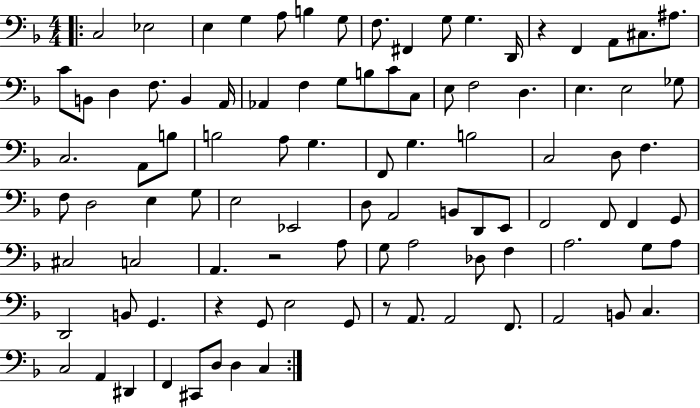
X:1
T:
M:4/4
L:1/8
K:F clef=bass
|: C,4 _E,4 | E,2 G,2 A, =B,2 G, | F,3/2 ^F,,2 G, G,3 D,,/2 | z2 F,,2 A,, ^C,3/2 ^A,3/2 |
C =B,, D,2 F,3/2 =B,,2 A,,/2 | _A,,2 F,2 G, =B, C C, | E, F,4 D,3 | E,3 E,4 _G, |
C,6 A,, =B, | =B,4 A, G,3 | F,, G,3 =B,4 | C,4 D, F,3 |
F, D,4 E,2 G, | E,4 _E,,4 | D, A,,4 =B,, D,, E,, | F,,4 F,, F,,2 G,, |
^C,4 =C,4 | A,,3 z4 A, | G, A,4 _D, F,2 | A,6 G, A, |
D,,4 =B,, G,,3 | z2 G,, E,4 G,, | z A,,3/2 A,,4 F,,3/2 | A,,4 =B,, C,3 |
C,4 A,,2 ^D,,2 | F,,2 ^C,, D, D,2 =C,2 :|